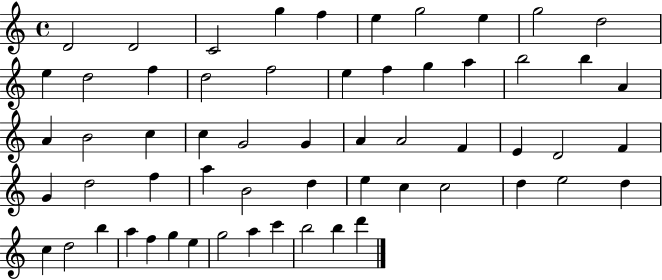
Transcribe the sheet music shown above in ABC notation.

X:1
T:
M:C
L:1/8
K:C
D4 D4 | C4 g2 f2 | e2 g4 e2 | g4 d4 |
e2 d4 f2 | d4 f4 | e2 f2 g2 a2 | b4 b2 A2 |
A2 B4 c2 | c2 G4 G2 | A2 A4 F2 | E2 D4 F2 |
G2 d4 f2 | a2 B4 d2 | e2 c2 c4 | d2 e4 d2 |
c2 d4 b2 | a2 f2 g2 e2 | g4 a2 c'2 | b4 b2 d'2 |]